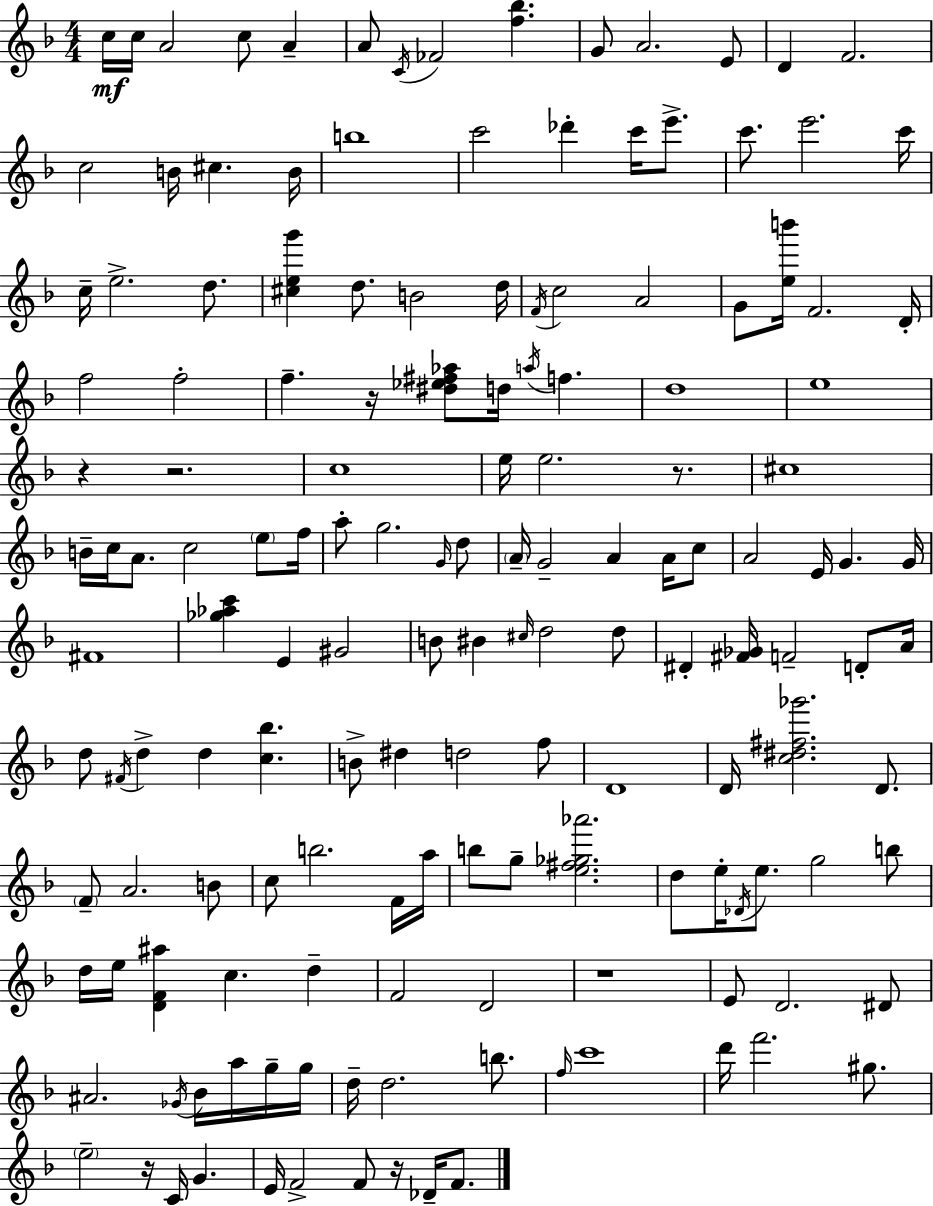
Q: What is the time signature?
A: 4/4